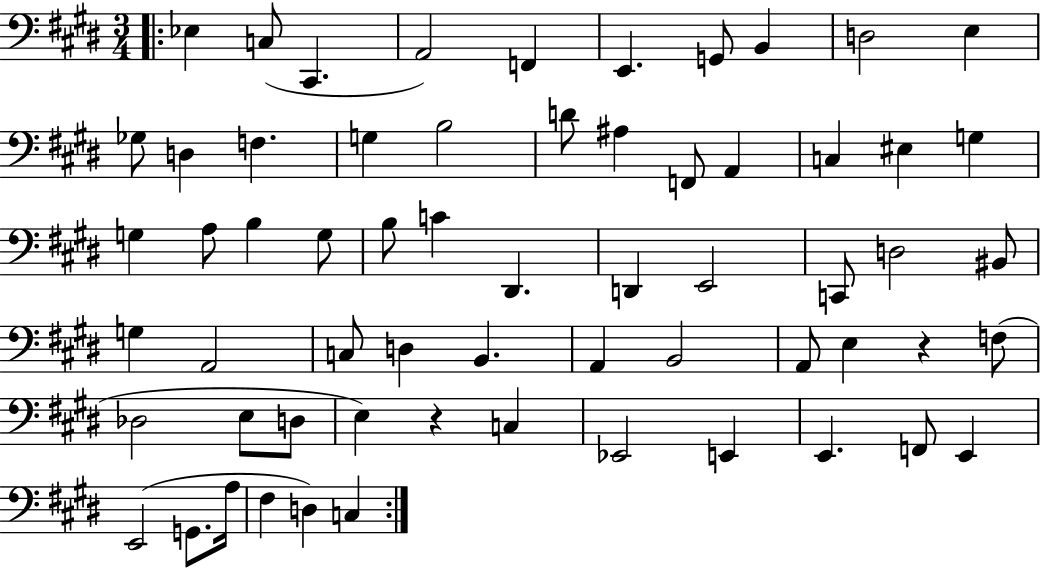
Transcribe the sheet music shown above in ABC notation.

X:1
T:
M:3/4
L:1/8
K:E clef=bass
|: _E,2 (=C, ^C,,3 | A,,4) =F,,2 | E,,3 =G,, B,,2 | =D,4 E,2 |
_G, =D,2 =F,3 | =G,2 B,4 | =D ^A,2 =F,, =A,,2 | =C,2 ^E,2 =G,2 |
=G,2 A, B,2 =G, | B, =C2 D,,3 | =D,,2 E,,4 | =C,, =D,4 ^B,, |
=G,2 A,,4 | =C, =D,2 B,,3 | A,,2 B,,4 | A,, E,2 z2 (=F, |
_D,4 E, =D, | E,2) z2 =C,2 | _E,,4 =E,,2 | E,,3 =F,, E,,2 |
(E,,4 =G,,3/2 A,/2 | F,2 =D,2) =C,2 :|